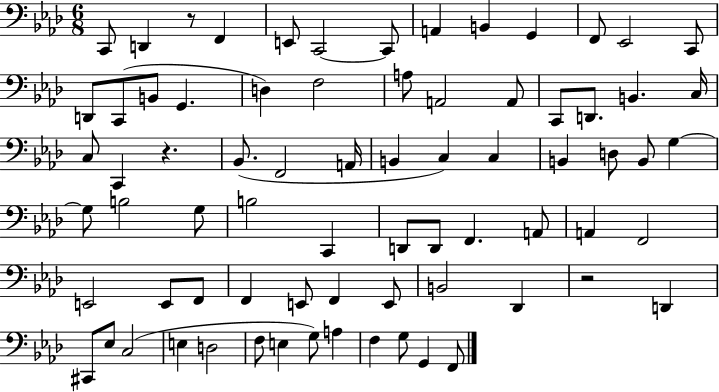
C2/e D2/q R/e F2/q E2/e C2/h C2/e A2/q B2/q G2/q F2/e Eb2/h C2/e D2/e C2/e B2/e G2/q. D3/q F3/h A3/e A2/h A2/e C2/e D2/e. B2/q. C3/s C3/e C2/q R/q. Bb2/e. F2/h A2/s B2/q C3/q C3/q B2/q D3/e B2/e G3/q G3/e B3/h G3/e B3/h C2/q D2/e D2/e F2/q. A2/e A2/q F2/h E2/h E2/e F2/e F2/q E2/e F2/q E2/e B2/h Db2/q R/h D2/q C#2/e Eb3/e C3/h E3/q D3/h F3/e E3/q G3/e A3/q F3/q G3/e G2/q F2/e